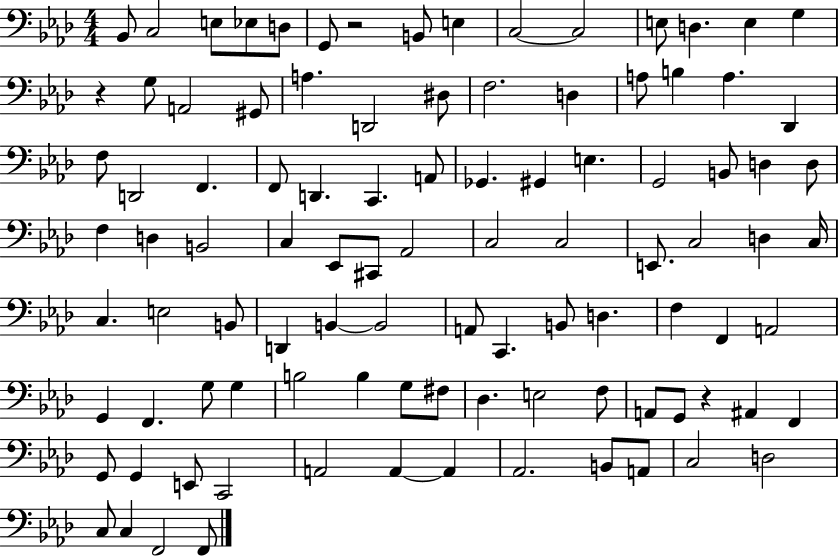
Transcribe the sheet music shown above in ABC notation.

X:1
T:
M:4/4
L:1/8
K:Ab clef=bass
B,, C,4 =E, _E, =D, | G,, z4 =B,, =E,2 | C,4- C,4 | =E, =D,3 =E,2 G,2 |
z2 G, =A,,4 ^G,, | =A,3 =D,,4 ^D, | F,6 =D,2 | =A, =B,2 =A,3 D,,2 |
F, =D,,4 F,,3 | F,, =D,,3 C,,3 =A,, | _G,,3 ^G,,2 =E,3 | G,,4 =B,, =D,2 =D, |
F,2 =D,2 =B,,4 | C,2 E,, ^C,, A,,4 | C,4 C,4 | =E,,3/2 C,4 =D,2 C,/2 |
C,3 =E,4 =B,, | =D,,2 =B,,2- =B,,4 | =A,, C,,3 =B,, =D,3 | F,2 F,,2 =A,,4 |
G,,2 F,,3 G, G,2 | =B,4 =B,2 G, ^F, | D,3 =E,4 F, | =A,, G,, z2 ^A,,2 F,,2 |
G,, G,,2 =E,, C,,4 | =A,,4 =A,,2- =A,,2 | A,,6 =B,, =A,, | C,4 =D,4 |
C, C,2 F,,4 F,, |]